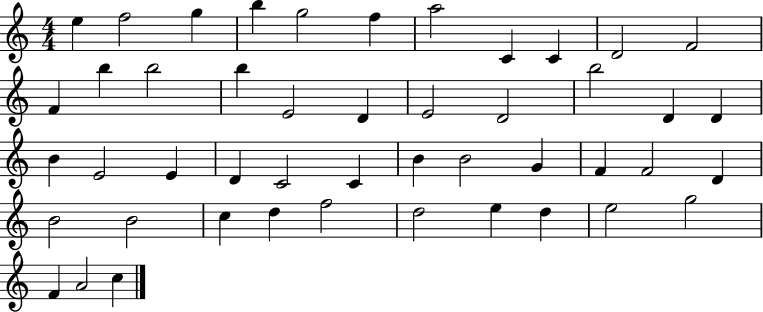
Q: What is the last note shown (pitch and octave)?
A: C5